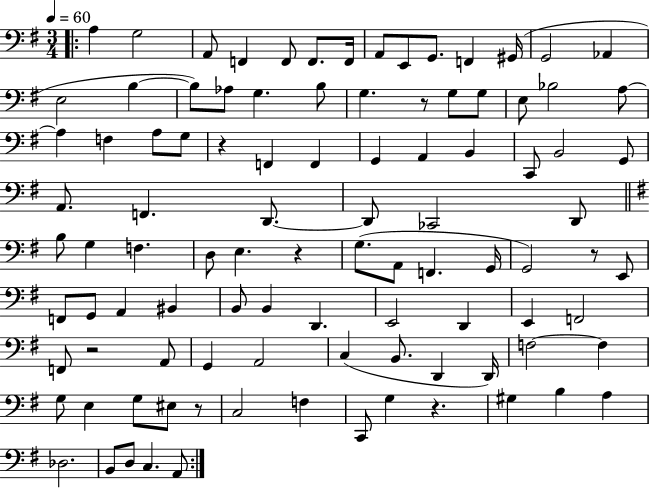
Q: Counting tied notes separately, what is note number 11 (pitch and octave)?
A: F2